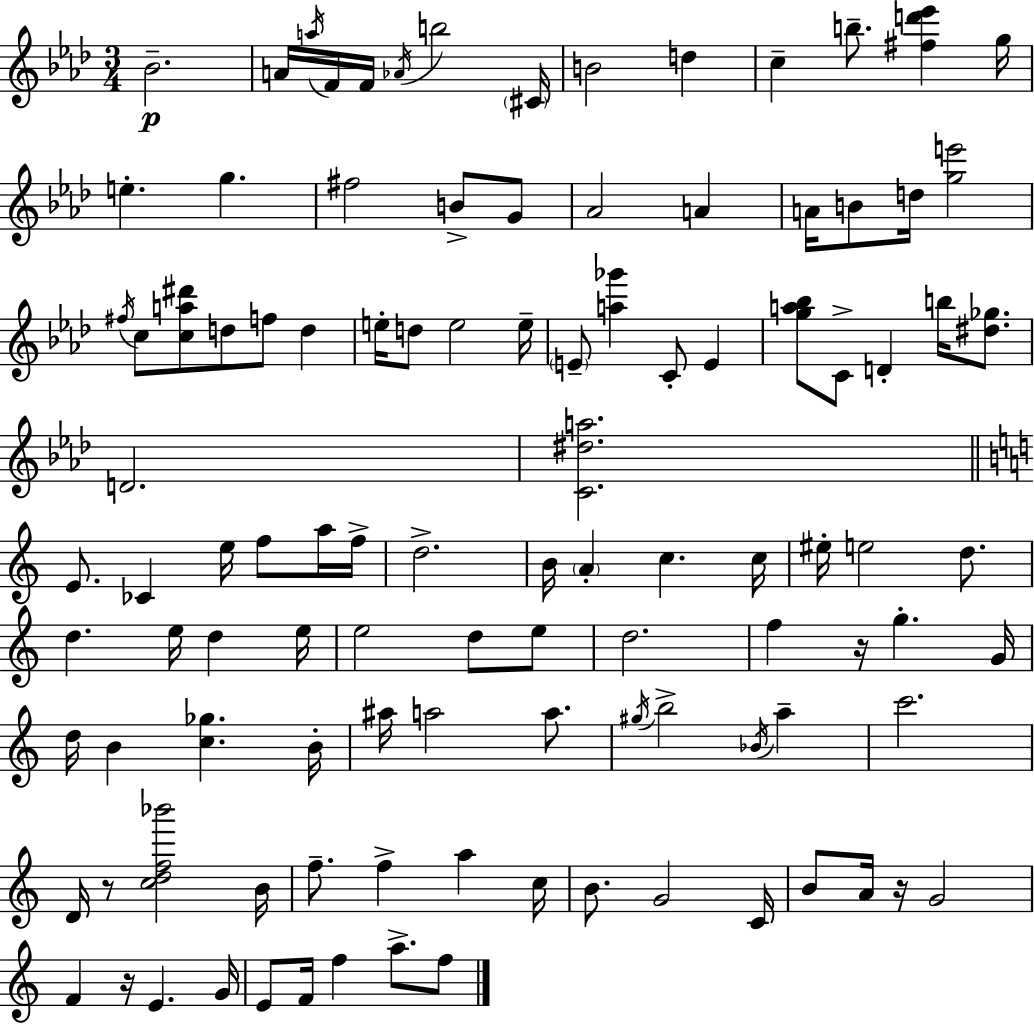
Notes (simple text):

Bb4/h. A4/s {A5/s} F4/s F4/s {Ab4/s} B5/h C#4/s B4/h D5/q C5/q B5/e. [F#5,D6,Eb6]/q G5/s E5/q. G5/q. F#5/h B4/e G4/e Ab4/h A4/q A4/s B4/e D5/s [G5,E6]/h {F#5/s} C5/e [C5,A5,D#6]/e D5/e F5/e D5/q E5/s D5/e E5/h E5/s E4/e [A5,Gb6]/q C4/e E4/q [G5,A5,Bb5]/e C4/e D4/q B5/s [D#5,Gb5]/e. D4/h. [C4,D#5,A5]/h. E4/e. Cb4/q E5/s F5/e A5/s F5/s D5/h. B4/s A4/q C5/q. C5/s E#5/s E5/h D5/e. D5/q. E5/s D5/q E5/s E5/h D5/e E5/e D5/h. F5/q R/s G5/q. G4/s D5/s B4/q [C5,Gb5]/q. B4/s A#5/s A5/h A5/e. {G#5/s} B5/h {Bb4/s} A5/q C6/h. D4/s R/e [C5,D5,F5,Bb6]/h B4/s F5/e. F5/q A5/q C5/s B4/e. G4/h C4/s B4/e A4/s R/s G4/h F4/q R/s E4/q. G4/s E4/e F4/s F5/q A5/e. F5/e